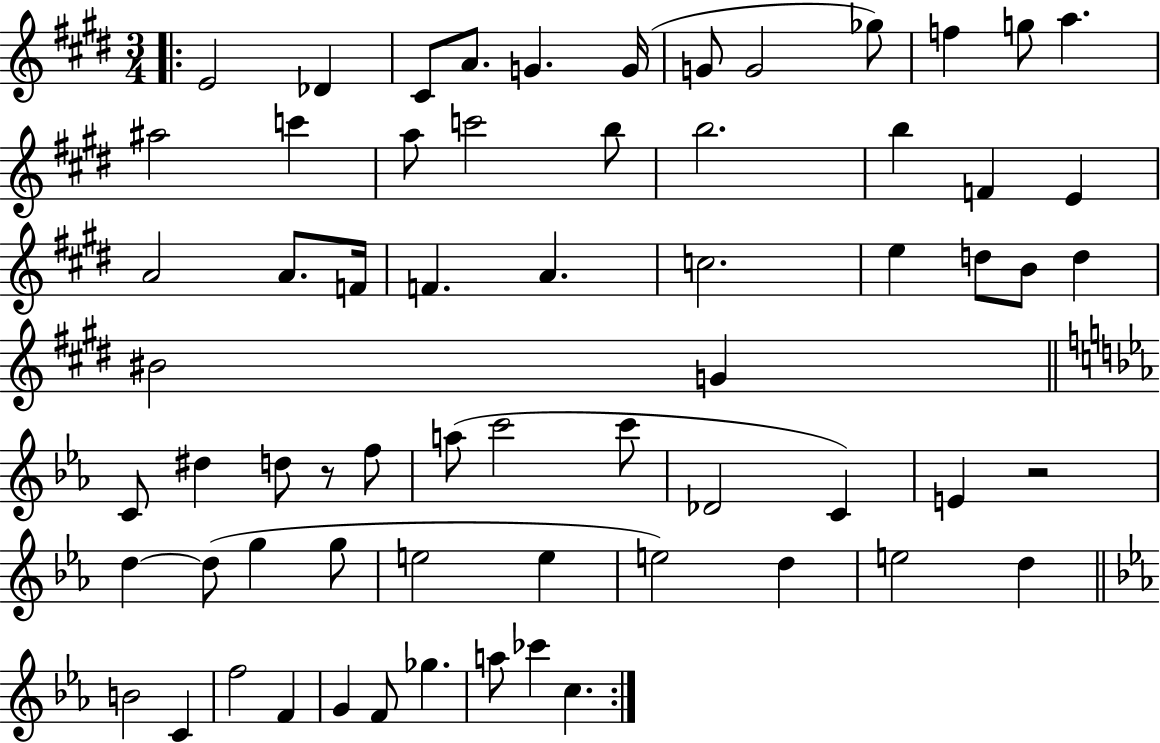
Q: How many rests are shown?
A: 2